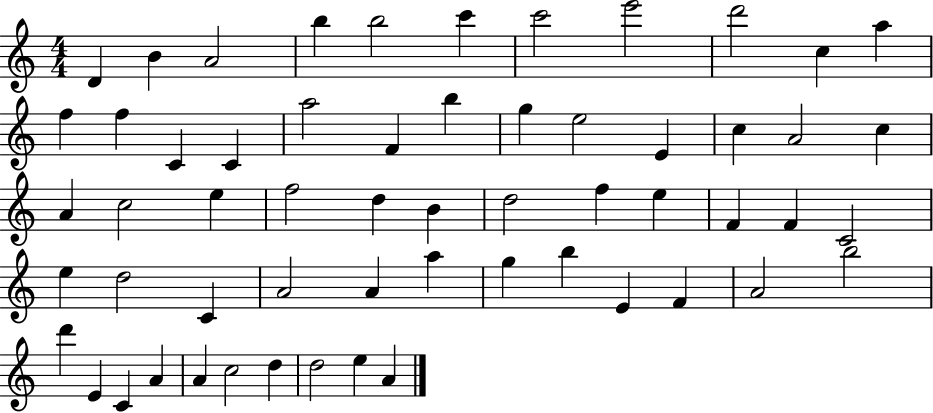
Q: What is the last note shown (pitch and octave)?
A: A4